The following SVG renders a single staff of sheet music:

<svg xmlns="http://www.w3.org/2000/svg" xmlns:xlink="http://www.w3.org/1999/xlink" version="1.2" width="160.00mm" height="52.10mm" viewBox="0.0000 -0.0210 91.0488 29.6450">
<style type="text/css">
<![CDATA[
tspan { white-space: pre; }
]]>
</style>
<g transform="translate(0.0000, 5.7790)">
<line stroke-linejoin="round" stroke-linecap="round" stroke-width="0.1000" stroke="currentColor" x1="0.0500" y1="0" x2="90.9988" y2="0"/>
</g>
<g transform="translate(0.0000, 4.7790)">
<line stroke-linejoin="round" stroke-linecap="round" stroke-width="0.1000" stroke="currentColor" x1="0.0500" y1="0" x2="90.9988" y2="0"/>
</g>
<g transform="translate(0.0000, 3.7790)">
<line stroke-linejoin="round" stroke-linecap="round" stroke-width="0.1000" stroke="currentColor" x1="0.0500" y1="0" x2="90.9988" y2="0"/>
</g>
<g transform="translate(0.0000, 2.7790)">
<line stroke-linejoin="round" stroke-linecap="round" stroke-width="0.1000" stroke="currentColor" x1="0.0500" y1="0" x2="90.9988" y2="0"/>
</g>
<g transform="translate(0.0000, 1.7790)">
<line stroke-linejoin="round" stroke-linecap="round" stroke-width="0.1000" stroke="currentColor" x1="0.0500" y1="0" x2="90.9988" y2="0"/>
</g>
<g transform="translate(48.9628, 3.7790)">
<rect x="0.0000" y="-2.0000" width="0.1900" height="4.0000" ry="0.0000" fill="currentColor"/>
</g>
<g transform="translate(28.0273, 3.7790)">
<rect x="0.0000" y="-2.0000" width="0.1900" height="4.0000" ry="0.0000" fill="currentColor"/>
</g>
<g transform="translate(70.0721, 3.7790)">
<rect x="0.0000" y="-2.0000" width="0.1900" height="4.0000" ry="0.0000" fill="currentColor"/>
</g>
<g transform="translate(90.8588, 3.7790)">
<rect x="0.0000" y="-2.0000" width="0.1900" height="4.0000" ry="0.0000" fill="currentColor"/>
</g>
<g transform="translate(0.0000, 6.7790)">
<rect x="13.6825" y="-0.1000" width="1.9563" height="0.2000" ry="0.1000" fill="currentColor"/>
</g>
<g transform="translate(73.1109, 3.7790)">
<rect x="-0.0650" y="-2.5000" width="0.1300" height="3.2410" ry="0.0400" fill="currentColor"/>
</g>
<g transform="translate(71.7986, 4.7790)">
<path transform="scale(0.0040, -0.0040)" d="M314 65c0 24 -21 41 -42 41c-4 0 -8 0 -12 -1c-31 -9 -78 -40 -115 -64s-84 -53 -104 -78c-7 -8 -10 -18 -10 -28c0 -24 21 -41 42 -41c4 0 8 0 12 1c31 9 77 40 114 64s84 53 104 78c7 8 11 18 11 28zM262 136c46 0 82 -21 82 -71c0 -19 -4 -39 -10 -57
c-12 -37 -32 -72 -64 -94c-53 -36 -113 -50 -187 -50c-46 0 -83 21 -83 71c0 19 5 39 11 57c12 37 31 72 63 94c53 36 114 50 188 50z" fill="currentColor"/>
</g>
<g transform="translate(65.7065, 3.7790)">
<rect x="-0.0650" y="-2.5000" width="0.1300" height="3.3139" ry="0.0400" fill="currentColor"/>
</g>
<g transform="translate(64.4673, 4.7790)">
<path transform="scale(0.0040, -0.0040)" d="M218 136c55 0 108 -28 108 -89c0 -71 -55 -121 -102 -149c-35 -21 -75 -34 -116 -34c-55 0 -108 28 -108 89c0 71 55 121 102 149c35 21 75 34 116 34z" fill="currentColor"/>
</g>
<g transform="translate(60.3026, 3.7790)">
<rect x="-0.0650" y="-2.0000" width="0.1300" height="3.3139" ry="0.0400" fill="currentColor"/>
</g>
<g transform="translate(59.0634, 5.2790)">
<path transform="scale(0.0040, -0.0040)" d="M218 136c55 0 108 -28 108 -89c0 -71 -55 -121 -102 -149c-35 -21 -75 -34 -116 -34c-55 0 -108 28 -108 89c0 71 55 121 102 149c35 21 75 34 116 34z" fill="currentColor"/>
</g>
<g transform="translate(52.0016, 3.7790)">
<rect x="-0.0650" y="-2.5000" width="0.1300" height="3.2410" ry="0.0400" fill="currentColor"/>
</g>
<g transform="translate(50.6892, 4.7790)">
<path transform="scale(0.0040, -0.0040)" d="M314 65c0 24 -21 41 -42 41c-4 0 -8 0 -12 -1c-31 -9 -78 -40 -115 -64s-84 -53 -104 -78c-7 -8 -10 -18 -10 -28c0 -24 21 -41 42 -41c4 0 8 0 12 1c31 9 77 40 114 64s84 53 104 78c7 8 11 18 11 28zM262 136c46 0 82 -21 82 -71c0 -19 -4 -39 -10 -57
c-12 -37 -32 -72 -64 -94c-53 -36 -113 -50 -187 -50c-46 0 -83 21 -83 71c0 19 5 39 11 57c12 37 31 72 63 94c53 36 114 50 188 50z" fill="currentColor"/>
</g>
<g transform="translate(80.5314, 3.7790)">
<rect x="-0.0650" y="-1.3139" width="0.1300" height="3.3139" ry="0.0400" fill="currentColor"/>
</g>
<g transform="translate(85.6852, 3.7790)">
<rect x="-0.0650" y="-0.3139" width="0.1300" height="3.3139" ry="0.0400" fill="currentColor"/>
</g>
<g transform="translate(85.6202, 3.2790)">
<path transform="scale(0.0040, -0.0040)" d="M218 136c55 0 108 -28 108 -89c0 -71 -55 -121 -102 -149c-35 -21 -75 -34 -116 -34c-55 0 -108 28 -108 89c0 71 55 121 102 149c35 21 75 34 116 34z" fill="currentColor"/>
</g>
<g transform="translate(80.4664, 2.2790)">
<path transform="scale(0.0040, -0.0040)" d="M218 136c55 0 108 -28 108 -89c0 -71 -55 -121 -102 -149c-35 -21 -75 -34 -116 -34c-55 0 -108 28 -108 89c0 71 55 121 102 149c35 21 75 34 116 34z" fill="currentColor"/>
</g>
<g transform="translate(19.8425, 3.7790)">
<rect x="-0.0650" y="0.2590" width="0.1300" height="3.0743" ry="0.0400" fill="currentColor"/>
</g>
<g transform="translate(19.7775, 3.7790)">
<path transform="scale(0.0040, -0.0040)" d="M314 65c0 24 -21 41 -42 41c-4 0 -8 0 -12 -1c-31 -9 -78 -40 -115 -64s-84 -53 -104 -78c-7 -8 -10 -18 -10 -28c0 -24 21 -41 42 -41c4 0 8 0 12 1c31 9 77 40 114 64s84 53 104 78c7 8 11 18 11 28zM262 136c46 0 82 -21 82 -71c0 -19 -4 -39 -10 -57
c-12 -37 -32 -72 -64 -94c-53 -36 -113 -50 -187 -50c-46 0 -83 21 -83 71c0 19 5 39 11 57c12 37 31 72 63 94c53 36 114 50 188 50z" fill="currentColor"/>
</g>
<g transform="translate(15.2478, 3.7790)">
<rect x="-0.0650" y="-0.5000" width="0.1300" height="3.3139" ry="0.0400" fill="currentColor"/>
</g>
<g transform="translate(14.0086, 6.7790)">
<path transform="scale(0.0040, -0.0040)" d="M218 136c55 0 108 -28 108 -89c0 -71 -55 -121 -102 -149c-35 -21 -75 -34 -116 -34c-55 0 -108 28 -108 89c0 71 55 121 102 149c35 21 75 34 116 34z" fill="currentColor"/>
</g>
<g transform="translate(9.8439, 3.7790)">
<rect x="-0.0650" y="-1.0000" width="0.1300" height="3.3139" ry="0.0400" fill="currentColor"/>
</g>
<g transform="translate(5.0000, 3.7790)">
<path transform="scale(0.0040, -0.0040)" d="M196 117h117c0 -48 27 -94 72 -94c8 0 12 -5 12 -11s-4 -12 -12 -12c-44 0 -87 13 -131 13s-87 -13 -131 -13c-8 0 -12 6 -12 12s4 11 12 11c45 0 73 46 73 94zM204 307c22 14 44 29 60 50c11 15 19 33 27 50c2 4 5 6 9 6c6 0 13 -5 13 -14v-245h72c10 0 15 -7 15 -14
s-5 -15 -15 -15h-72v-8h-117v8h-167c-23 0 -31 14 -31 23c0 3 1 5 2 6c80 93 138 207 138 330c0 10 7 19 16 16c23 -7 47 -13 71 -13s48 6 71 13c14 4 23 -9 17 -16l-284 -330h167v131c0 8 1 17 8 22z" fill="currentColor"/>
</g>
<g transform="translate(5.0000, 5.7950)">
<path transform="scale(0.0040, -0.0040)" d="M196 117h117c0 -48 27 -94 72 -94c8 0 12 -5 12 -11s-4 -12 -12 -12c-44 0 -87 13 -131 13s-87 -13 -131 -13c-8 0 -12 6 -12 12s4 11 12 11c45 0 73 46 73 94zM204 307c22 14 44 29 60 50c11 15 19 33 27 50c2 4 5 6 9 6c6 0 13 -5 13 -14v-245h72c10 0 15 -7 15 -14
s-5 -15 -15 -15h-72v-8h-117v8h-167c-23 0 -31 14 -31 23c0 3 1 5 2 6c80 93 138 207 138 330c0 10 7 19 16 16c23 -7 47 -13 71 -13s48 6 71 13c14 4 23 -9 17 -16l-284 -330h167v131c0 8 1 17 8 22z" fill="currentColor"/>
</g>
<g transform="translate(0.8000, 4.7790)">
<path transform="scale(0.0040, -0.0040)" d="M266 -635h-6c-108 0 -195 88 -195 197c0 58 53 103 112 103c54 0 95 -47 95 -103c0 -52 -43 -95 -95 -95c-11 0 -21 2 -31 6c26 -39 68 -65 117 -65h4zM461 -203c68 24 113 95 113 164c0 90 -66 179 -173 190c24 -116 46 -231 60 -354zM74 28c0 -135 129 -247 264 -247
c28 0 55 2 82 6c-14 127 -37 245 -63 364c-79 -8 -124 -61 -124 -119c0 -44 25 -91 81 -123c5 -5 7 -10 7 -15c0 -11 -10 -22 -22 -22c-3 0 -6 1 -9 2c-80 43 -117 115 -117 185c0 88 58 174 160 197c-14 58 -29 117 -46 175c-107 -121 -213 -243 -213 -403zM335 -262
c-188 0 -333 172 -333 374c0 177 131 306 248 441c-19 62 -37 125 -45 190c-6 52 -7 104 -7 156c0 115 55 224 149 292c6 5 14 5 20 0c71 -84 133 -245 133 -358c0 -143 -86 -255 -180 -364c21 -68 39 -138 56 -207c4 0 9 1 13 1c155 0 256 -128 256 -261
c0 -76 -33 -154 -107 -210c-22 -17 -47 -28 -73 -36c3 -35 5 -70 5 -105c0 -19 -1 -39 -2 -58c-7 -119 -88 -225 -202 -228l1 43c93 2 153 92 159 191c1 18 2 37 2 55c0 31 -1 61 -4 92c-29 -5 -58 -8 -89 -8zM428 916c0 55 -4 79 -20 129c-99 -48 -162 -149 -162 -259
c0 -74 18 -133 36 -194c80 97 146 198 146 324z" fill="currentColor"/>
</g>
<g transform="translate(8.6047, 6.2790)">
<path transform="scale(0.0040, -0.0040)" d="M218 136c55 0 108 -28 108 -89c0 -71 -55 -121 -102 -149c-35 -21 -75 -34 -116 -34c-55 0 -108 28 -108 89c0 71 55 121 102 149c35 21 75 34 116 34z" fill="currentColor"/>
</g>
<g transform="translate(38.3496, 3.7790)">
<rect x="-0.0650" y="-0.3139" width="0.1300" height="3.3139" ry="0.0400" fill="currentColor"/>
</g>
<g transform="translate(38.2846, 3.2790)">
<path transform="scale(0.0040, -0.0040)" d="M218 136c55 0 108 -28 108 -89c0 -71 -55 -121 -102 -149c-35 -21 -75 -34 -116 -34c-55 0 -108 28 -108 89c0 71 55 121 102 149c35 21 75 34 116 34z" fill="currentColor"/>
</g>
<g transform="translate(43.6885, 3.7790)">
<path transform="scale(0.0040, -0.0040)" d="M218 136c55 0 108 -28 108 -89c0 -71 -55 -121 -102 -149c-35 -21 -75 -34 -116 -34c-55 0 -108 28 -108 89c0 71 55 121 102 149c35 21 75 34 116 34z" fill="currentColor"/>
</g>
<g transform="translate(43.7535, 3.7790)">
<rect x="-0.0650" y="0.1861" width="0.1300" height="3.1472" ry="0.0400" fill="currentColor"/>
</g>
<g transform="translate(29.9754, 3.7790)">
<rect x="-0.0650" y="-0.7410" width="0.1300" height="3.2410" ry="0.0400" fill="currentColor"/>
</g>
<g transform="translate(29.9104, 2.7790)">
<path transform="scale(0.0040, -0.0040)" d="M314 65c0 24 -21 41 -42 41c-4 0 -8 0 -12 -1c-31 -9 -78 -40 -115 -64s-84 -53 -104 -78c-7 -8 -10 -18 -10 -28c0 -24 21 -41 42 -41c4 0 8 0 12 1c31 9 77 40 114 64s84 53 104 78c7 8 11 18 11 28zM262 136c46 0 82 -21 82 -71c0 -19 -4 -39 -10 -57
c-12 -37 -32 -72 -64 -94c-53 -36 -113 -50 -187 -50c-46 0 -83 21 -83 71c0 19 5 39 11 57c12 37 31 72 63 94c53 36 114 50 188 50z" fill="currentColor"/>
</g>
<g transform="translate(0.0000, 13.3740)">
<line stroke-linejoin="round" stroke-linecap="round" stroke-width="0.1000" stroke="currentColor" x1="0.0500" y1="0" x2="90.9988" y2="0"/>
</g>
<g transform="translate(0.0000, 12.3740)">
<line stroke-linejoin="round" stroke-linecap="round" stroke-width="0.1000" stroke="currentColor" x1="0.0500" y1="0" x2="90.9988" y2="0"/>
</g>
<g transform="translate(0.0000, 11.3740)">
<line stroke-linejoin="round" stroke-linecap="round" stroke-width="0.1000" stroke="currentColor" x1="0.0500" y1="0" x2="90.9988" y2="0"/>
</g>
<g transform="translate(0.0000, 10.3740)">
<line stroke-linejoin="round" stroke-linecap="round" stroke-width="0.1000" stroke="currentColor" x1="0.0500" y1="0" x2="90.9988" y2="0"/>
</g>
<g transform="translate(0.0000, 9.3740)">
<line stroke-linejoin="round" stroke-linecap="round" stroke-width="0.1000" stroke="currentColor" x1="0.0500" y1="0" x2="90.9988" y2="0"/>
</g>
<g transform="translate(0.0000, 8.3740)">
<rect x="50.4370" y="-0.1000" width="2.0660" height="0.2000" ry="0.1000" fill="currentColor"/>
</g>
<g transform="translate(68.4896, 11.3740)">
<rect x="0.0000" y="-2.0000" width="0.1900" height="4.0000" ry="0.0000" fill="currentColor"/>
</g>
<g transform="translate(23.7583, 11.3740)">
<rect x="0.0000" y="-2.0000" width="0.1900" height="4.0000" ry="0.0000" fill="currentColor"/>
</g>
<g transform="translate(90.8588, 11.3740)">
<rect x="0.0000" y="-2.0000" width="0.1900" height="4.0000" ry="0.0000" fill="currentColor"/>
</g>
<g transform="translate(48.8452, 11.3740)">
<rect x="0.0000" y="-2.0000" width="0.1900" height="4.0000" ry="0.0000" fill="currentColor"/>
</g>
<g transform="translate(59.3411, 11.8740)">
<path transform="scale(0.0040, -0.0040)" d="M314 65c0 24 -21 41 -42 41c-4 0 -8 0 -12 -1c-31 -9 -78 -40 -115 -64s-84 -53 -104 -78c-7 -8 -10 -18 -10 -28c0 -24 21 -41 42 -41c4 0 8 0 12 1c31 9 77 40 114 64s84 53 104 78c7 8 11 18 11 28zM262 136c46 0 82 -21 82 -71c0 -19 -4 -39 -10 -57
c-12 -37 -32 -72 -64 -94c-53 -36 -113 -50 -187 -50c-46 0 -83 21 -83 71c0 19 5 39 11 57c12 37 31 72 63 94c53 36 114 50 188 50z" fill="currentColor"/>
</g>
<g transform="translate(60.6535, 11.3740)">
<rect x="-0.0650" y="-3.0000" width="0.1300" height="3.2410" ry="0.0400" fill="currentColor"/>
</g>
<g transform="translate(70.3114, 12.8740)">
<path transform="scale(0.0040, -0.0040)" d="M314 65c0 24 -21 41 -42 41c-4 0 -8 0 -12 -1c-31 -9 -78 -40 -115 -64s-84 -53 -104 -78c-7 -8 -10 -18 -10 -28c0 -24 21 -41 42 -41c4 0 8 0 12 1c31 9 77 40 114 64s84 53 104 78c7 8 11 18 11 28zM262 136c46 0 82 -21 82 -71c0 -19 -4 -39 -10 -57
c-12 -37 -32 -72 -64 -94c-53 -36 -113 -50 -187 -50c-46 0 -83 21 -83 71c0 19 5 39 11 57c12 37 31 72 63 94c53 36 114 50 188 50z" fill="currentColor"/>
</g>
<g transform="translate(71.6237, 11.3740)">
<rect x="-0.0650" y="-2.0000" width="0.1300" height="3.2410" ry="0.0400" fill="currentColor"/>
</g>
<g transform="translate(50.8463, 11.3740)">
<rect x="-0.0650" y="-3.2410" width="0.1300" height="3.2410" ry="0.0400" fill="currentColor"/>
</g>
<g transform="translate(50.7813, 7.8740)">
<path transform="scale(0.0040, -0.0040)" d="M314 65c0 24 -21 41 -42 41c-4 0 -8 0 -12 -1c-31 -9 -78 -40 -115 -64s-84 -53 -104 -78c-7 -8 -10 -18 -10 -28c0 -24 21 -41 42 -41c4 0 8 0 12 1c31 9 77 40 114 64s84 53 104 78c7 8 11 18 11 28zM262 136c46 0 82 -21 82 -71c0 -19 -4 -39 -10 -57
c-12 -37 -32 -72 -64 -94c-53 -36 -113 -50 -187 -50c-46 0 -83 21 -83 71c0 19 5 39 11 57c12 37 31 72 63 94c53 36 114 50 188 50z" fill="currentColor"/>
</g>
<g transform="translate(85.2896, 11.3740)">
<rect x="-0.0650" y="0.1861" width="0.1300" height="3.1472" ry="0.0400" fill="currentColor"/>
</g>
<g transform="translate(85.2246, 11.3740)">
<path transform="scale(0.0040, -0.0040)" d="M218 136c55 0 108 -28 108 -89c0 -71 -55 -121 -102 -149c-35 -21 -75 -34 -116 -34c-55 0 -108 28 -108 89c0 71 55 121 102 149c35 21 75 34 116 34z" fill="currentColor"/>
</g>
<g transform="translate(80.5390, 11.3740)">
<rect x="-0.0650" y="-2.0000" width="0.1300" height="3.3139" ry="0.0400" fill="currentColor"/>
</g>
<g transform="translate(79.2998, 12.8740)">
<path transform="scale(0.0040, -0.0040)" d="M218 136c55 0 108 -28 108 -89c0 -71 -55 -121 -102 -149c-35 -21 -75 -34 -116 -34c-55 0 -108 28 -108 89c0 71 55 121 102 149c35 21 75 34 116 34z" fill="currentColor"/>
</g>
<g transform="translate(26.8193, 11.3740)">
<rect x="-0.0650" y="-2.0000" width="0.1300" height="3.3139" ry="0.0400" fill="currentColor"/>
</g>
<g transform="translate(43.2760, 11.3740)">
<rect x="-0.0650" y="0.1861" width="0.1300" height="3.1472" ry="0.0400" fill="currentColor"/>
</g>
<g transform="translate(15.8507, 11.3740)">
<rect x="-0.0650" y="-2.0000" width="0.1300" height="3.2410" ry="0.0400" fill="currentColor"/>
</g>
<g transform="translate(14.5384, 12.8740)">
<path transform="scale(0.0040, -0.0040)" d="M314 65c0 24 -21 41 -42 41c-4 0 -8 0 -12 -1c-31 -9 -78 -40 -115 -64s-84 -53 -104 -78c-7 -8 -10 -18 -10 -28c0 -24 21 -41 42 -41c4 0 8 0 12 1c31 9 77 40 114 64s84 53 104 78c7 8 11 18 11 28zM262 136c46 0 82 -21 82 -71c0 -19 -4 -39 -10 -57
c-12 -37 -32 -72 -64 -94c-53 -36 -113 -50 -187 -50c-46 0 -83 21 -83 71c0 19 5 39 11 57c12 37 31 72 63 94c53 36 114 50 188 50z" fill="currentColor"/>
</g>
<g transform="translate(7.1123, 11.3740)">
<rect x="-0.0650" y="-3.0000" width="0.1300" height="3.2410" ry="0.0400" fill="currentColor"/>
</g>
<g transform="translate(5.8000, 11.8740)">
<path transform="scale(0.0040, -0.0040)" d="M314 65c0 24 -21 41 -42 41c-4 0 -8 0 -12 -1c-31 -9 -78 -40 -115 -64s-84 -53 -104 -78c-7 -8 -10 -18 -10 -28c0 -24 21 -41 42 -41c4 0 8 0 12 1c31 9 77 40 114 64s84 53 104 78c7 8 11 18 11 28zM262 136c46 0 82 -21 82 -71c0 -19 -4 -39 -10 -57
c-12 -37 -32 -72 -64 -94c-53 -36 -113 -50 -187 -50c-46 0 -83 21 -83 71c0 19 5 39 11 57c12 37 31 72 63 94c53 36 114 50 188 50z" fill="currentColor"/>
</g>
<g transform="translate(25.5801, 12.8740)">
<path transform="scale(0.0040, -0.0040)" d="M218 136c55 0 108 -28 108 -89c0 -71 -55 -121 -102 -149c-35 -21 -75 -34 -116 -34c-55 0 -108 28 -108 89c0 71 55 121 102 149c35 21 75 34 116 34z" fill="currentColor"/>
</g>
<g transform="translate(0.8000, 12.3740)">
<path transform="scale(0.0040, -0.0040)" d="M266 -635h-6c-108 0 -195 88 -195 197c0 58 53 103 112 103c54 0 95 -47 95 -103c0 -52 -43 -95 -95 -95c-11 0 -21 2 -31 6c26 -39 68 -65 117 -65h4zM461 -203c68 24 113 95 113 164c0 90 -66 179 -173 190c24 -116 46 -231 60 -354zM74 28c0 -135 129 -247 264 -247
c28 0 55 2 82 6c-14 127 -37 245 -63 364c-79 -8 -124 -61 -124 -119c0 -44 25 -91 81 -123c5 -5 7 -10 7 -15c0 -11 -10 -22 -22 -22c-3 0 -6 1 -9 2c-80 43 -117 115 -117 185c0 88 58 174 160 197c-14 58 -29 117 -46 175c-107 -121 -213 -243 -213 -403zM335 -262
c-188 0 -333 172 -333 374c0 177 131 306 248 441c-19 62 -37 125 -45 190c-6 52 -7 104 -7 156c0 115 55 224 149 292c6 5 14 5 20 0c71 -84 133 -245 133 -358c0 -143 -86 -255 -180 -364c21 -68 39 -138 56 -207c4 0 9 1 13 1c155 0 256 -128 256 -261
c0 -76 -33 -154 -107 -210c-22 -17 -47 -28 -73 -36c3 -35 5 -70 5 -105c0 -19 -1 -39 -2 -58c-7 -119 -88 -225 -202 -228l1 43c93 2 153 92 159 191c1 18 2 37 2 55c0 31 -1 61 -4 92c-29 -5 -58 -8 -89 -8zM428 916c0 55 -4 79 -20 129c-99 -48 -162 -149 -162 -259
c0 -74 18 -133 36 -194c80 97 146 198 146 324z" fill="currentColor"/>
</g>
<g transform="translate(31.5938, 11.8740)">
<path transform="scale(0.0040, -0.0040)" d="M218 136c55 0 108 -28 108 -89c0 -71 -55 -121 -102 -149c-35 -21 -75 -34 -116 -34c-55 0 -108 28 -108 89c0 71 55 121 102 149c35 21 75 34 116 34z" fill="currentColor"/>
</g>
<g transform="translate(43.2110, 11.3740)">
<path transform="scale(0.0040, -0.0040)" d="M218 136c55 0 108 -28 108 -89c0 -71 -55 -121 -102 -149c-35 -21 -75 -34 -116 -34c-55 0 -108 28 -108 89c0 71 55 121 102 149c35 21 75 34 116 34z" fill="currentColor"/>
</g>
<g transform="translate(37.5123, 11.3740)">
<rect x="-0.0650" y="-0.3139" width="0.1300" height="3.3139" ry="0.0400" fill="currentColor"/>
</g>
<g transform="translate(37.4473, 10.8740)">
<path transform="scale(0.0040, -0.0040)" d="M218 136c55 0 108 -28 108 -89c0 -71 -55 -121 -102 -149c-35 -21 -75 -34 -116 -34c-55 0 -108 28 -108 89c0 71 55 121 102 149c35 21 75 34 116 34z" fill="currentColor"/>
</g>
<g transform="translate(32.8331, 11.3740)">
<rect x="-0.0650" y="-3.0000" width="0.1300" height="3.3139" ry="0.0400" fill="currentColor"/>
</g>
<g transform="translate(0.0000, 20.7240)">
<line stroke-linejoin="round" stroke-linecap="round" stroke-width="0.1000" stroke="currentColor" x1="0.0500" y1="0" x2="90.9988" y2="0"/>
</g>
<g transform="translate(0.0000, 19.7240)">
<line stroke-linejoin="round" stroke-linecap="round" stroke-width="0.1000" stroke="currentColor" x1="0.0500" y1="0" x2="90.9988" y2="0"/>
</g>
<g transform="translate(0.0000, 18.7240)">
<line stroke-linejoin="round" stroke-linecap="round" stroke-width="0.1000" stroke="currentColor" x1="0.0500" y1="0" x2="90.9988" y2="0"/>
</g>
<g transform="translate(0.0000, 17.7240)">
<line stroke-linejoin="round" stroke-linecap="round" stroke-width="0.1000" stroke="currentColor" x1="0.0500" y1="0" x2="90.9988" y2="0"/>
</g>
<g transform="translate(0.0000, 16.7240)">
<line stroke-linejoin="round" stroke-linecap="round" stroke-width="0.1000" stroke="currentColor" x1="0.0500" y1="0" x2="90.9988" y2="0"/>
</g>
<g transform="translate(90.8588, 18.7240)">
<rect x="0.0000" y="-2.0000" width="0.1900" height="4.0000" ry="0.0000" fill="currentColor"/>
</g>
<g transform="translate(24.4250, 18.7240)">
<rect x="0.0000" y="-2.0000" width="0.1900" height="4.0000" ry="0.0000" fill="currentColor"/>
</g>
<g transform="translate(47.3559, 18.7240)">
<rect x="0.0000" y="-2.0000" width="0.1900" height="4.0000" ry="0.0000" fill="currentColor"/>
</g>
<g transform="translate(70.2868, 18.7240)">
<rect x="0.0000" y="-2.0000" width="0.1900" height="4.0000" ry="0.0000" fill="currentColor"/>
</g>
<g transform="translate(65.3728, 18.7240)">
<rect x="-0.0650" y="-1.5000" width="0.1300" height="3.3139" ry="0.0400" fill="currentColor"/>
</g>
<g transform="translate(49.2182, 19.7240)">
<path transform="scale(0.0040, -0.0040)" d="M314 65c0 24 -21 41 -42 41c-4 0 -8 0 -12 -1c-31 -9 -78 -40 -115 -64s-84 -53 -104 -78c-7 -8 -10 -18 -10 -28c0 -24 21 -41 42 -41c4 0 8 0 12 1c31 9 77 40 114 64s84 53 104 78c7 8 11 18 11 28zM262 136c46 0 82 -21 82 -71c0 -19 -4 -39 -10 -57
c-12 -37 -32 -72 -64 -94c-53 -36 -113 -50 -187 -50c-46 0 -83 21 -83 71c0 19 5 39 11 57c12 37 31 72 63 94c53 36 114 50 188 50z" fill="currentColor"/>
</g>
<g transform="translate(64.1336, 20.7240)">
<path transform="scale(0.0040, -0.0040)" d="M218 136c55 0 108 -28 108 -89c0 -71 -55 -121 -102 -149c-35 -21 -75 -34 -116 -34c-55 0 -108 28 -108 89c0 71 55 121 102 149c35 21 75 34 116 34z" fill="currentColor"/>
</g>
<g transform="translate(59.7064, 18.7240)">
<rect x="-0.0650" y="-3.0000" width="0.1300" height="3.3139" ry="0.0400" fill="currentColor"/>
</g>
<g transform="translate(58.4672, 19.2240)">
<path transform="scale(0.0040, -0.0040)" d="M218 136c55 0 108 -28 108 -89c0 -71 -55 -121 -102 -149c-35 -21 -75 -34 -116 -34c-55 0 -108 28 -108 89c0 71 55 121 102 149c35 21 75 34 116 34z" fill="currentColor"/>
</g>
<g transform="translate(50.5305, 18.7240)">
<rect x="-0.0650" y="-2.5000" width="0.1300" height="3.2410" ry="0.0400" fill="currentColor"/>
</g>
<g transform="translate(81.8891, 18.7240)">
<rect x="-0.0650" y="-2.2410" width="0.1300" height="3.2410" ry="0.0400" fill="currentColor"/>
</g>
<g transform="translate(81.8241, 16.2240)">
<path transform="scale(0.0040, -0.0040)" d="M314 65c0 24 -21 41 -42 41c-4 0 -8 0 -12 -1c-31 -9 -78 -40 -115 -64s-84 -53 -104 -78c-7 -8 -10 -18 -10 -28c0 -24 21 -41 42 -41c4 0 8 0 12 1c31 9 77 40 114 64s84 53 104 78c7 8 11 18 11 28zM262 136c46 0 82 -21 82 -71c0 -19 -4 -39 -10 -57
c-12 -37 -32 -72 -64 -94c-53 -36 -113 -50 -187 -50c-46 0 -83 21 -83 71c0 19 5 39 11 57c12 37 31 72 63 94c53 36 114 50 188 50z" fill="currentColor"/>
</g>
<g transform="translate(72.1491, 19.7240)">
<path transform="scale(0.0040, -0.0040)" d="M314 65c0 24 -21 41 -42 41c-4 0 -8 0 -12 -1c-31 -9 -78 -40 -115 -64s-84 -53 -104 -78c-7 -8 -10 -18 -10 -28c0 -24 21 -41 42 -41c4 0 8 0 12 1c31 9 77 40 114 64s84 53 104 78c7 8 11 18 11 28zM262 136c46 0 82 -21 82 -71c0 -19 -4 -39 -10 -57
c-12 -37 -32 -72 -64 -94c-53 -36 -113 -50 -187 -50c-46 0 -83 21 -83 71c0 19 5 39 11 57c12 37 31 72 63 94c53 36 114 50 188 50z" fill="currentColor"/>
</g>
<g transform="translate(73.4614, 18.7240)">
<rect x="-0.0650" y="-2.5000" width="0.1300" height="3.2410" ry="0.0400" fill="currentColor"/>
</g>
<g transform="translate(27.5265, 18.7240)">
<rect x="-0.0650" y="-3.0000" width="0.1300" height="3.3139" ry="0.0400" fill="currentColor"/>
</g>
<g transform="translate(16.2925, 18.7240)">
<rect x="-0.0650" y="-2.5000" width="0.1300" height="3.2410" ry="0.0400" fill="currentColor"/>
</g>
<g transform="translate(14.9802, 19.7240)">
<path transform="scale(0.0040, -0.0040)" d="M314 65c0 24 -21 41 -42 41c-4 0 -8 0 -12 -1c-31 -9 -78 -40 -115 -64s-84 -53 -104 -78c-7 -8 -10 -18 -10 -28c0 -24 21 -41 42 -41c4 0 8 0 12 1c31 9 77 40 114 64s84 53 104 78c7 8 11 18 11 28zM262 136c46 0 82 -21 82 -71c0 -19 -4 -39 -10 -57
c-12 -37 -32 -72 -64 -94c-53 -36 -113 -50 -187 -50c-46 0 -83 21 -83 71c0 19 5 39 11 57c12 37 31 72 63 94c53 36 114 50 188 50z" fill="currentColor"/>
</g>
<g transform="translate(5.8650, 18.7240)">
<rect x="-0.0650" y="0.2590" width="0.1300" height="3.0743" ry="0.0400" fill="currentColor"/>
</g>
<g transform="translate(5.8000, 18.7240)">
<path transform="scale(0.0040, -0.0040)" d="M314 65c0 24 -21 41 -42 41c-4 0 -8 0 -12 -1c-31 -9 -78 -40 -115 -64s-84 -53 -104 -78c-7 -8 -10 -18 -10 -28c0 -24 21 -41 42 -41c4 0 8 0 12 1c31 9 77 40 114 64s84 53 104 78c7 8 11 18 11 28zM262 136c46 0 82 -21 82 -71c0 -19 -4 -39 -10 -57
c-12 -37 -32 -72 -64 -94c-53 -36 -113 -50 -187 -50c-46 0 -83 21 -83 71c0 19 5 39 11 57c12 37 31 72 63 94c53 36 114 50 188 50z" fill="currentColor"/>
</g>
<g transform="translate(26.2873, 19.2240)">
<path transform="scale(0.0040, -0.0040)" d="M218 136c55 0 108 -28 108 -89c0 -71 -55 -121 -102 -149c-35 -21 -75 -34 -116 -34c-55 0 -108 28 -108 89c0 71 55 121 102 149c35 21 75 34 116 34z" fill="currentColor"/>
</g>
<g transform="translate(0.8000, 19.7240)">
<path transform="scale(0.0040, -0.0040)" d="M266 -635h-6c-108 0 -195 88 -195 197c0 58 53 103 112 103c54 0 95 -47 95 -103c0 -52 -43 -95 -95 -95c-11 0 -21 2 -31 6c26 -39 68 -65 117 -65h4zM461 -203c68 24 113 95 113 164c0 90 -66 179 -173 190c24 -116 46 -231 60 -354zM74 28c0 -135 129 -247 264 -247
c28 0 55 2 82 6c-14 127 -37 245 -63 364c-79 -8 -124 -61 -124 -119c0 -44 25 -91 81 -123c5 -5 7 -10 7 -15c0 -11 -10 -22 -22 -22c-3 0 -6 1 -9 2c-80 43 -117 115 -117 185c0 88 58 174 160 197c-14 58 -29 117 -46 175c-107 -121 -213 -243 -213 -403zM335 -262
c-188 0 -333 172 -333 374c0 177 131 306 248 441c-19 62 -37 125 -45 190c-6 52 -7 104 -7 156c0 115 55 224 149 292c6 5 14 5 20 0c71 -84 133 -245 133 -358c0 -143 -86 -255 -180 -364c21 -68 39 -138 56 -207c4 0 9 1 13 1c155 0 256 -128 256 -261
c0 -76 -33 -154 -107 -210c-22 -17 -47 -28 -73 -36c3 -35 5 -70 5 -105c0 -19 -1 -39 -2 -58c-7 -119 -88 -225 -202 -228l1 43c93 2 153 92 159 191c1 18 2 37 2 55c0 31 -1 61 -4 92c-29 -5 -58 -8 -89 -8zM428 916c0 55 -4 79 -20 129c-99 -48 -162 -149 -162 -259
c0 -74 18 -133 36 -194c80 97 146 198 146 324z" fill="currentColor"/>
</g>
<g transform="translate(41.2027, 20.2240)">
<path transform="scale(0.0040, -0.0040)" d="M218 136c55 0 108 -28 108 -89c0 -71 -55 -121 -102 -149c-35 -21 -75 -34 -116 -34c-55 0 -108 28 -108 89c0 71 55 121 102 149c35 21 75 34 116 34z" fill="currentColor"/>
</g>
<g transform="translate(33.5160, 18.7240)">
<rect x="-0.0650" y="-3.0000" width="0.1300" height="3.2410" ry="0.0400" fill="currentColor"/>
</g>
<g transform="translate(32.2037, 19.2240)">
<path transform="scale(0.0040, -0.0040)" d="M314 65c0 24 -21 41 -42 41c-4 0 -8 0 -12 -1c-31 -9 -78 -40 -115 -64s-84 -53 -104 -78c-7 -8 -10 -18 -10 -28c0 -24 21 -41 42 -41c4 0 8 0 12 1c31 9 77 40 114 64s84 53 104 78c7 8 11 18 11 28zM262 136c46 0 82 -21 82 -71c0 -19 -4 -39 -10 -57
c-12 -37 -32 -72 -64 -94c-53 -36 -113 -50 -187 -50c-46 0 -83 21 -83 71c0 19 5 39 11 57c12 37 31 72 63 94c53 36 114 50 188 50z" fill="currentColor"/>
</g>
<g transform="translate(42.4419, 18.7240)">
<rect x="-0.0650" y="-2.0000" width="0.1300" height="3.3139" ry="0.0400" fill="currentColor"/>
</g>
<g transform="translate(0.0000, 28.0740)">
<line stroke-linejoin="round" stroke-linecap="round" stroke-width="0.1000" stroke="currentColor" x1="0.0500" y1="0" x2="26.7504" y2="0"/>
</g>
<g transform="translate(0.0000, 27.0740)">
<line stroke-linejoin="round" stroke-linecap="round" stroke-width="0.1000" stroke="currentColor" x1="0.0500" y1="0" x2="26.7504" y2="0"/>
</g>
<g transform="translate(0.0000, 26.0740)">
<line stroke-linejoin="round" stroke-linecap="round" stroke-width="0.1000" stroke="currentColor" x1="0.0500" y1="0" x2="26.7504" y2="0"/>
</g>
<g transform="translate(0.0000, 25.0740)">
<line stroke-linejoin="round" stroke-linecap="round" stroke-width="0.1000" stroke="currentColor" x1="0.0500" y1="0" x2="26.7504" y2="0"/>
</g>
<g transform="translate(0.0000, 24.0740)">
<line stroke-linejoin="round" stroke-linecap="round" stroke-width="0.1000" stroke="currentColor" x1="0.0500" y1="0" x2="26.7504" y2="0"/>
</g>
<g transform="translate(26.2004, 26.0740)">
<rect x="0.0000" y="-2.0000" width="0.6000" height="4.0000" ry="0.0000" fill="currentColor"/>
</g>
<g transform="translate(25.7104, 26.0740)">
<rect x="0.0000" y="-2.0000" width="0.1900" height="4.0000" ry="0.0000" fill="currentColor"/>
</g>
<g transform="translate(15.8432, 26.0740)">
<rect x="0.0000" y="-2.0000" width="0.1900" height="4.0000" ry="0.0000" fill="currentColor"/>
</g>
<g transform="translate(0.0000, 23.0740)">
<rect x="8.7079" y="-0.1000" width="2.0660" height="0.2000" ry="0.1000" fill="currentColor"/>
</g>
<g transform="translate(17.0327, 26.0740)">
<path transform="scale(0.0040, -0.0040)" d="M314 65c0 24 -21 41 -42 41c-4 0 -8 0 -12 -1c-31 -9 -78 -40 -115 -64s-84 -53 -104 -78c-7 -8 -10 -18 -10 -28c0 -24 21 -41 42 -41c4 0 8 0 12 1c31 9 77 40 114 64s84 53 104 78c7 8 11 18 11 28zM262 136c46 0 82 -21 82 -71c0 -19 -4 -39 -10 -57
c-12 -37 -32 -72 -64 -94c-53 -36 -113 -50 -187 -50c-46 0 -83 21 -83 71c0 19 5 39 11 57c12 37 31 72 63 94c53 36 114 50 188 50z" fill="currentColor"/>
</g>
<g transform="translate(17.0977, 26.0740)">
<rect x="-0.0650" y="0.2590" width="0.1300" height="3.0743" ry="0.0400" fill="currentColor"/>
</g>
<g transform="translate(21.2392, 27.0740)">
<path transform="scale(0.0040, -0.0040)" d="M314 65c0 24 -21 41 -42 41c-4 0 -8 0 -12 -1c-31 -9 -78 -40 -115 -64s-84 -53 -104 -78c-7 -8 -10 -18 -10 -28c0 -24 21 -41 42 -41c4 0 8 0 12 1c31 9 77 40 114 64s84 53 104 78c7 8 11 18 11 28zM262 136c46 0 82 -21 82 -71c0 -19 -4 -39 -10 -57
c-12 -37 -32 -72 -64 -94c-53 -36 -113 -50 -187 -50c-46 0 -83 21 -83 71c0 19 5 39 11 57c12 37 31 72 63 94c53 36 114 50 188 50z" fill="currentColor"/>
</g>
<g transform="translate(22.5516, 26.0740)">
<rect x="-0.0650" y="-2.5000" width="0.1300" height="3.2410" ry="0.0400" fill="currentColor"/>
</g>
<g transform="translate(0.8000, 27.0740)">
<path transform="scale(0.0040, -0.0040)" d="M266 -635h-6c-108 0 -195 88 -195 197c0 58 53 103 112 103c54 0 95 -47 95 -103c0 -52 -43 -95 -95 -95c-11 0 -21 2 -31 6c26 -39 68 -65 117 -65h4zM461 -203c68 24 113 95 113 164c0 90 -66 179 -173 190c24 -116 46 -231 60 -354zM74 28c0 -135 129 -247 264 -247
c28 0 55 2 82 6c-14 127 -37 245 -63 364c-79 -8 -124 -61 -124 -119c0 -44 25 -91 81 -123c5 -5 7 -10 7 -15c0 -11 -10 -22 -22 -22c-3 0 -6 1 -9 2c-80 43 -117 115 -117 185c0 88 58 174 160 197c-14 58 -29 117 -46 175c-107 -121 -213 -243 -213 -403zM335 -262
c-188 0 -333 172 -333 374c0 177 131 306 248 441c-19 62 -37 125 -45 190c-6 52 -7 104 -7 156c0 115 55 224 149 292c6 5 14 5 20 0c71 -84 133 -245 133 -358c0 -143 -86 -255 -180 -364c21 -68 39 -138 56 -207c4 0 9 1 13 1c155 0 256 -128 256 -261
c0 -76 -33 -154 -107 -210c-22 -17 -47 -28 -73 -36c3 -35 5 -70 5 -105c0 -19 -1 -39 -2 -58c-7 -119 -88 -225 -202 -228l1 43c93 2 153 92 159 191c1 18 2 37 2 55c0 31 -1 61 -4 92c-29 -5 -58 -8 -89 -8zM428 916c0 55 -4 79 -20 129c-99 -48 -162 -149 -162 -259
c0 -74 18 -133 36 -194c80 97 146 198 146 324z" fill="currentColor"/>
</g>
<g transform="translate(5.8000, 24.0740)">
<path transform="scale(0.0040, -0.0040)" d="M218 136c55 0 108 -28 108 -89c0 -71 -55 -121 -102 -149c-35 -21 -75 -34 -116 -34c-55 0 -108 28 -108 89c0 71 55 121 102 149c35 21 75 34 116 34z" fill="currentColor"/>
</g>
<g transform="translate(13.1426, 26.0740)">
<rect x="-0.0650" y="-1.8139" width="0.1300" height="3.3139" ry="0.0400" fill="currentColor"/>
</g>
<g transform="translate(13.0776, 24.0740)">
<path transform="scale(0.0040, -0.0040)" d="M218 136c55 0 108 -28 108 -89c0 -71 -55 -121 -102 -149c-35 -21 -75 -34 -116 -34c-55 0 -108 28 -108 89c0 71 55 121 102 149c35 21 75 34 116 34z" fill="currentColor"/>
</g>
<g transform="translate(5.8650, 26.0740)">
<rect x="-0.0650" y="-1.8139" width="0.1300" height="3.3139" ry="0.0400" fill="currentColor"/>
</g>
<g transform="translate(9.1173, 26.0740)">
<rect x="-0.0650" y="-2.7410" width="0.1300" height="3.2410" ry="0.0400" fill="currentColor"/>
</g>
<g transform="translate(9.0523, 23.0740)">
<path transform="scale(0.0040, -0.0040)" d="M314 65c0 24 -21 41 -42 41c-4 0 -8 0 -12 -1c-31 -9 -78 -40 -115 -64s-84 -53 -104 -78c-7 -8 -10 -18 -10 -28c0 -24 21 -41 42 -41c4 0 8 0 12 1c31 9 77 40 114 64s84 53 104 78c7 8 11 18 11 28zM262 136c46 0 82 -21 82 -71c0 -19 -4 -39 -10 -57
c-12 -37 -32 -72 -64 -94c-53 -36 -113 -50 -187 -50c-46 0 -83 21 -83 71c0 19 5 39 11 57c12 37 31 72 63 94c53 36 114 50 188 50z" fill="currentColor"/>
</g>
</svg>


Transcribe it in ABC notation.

X:1
T:
M:4/4
L:1/8
K:C
D2 C2 B4 | d4 c2 B2 | G4 F2 G2 | G4 e2 c2 |
A4 F4 | F2 A2 c2 B2 | b4 A4 | F4 F2 B2 |
B4 G4 | A2 A4 F2 | G4 A2 E2 | G4 g4 |
f2 a4 f2 | B4 G4 |]